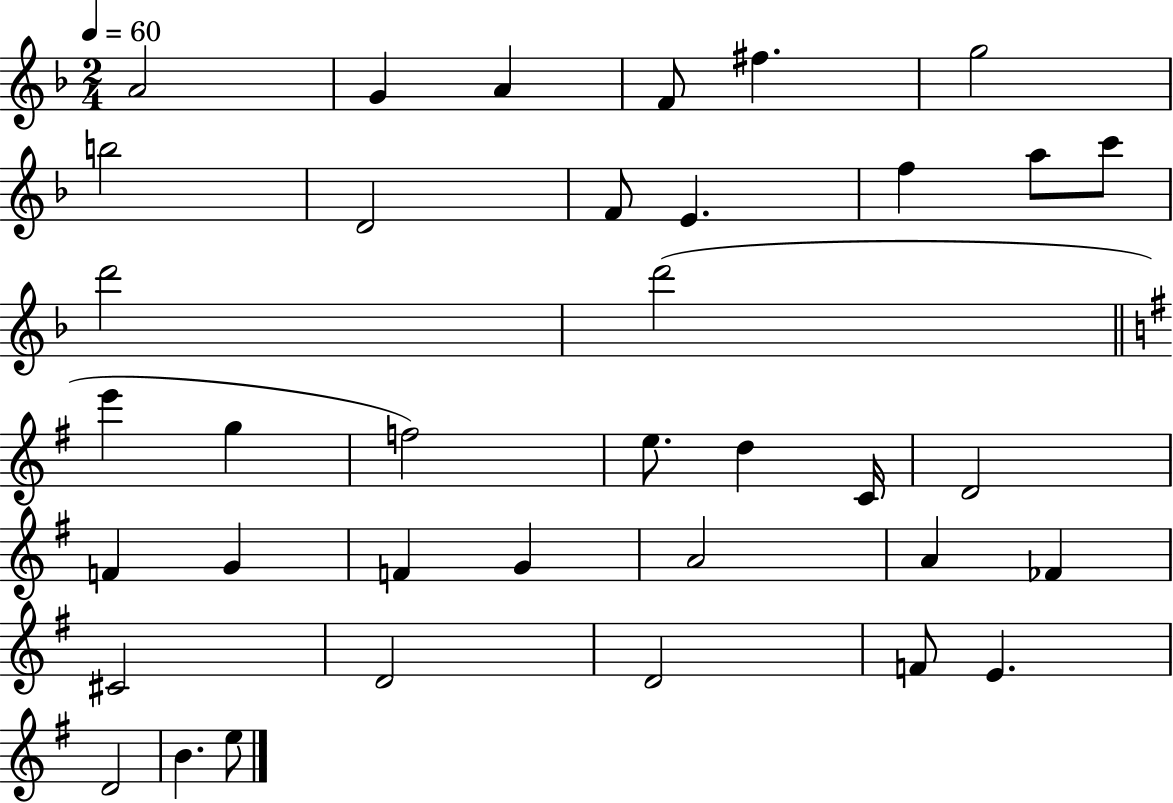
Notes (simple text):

A4/h G4/q A4/q F4/e F#5/q. G5/h B5/h D4/h F4/e E4/q. F5/q A5/e C6/e D6/h D6/h E6/q G5/q F5/h E5/e. D5/q C4/s D4/h F4/q G4/q F4/q G4/q A4/h A4/q Fb4/q C#4/h D4/h D4/h F4/e E4/q. D4/h B4/q. E5/e